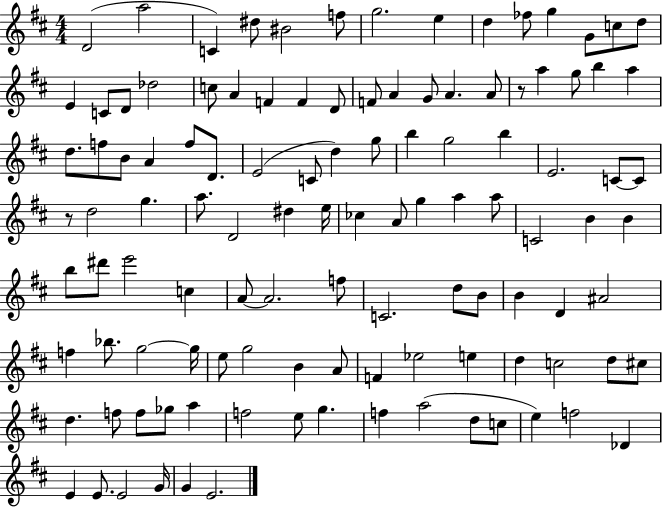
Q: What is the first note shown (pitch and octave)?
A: D4